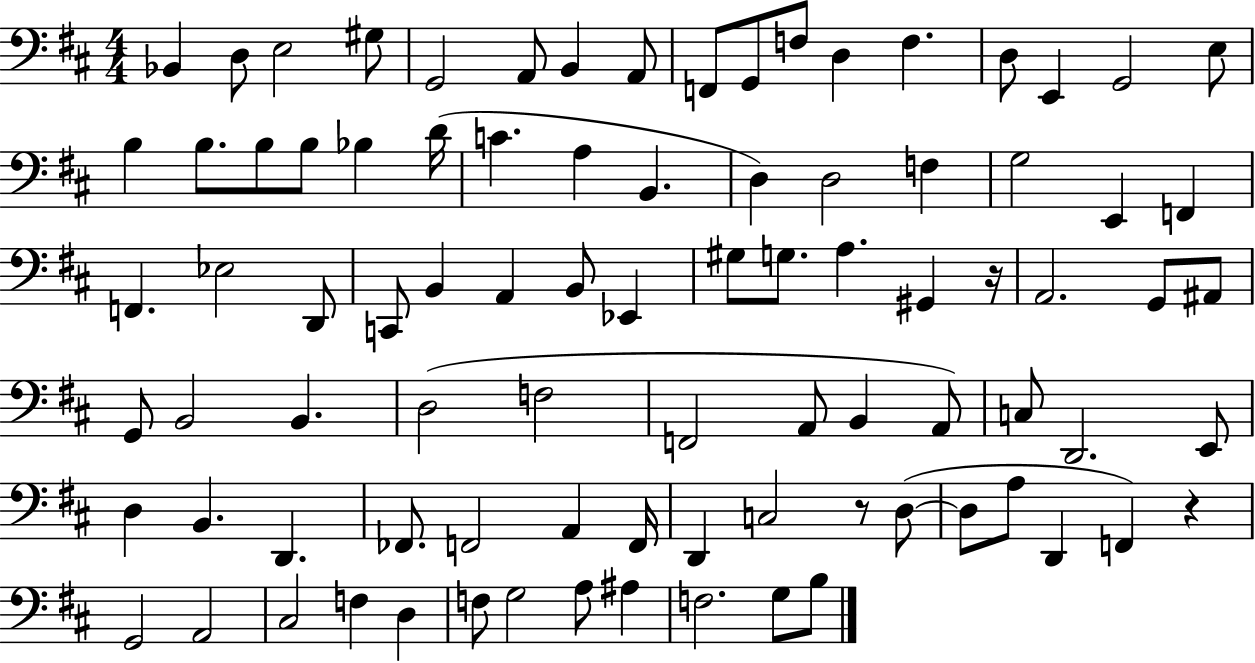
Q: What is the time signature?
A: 4/4